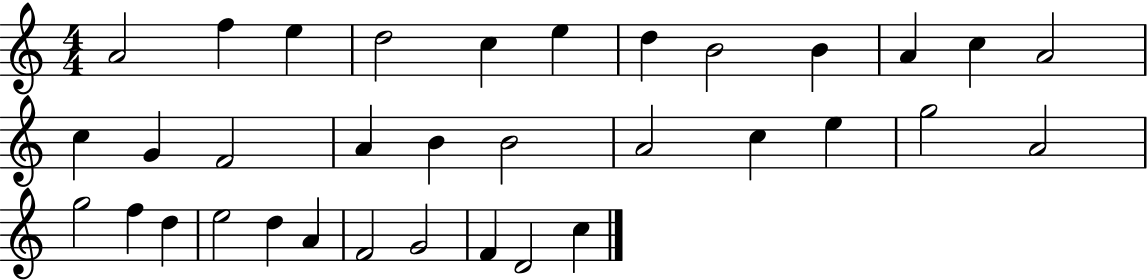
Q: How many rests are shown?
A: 0